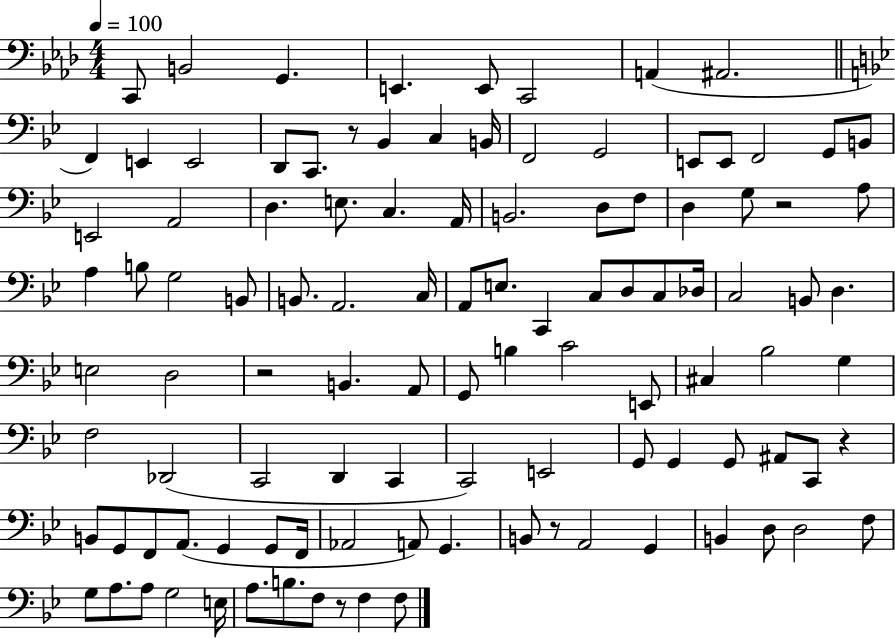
{
  \clef bass
  \numericTimeSignature
  \time 4/4
  \key aes \major
  \tempo 4 = 100
  c,8 b,2 g,4. | e,4. e,8 c,2 | a,4( ais,2. | \bar "||" \break \key bes \major f,4) e,4 e,2 | d,8 c,8. r8 bes,4 c4 b,16 | f,2 g,2 | e,8 e,8 f,2 g,8 b,8 | \break e,2 a,2 | d4. e8. c4. a,16 | b,2. d8 f8 | d4 g8 r2 a8 | \break a4 b8 g2 b,8 | b,8. a,2. c16 | a,8 e8. c,4 c8 d8 c8 des16 | c2 b,8 d4. | \break e2 d2 | r2 b,4. a,8 | g,8 b4 c'2 e,8 | cis4 bes2 g4 | \break f2 des,2( | c,2 d,4 c,4 | c,2) e,2 | g,8 g,4 g,8 ais,8 c,8 r4 | \break b,8 g,8 f,8 a,8.( g,4 g,8 f,16 | aes,2 a,8) g,4. | b,8 r8 a,2 g,4 | b,4 d8 d2 f8 | \break g8 a8. a8 g2 e16 | a8. b8. f8 r8 f4 f8 | \bar "|."
}